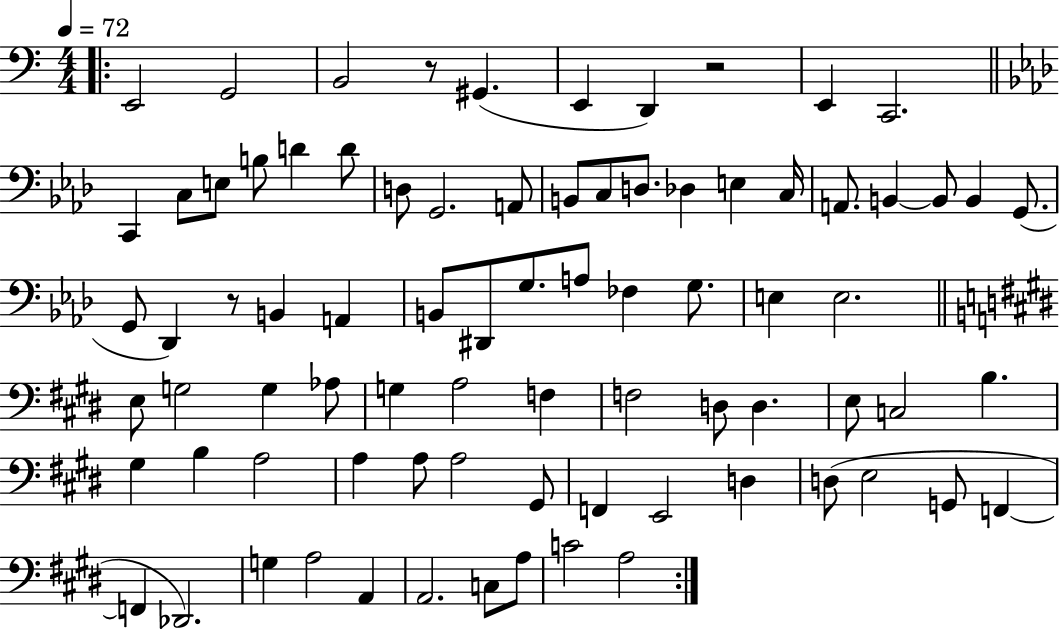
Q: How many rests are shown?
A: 3